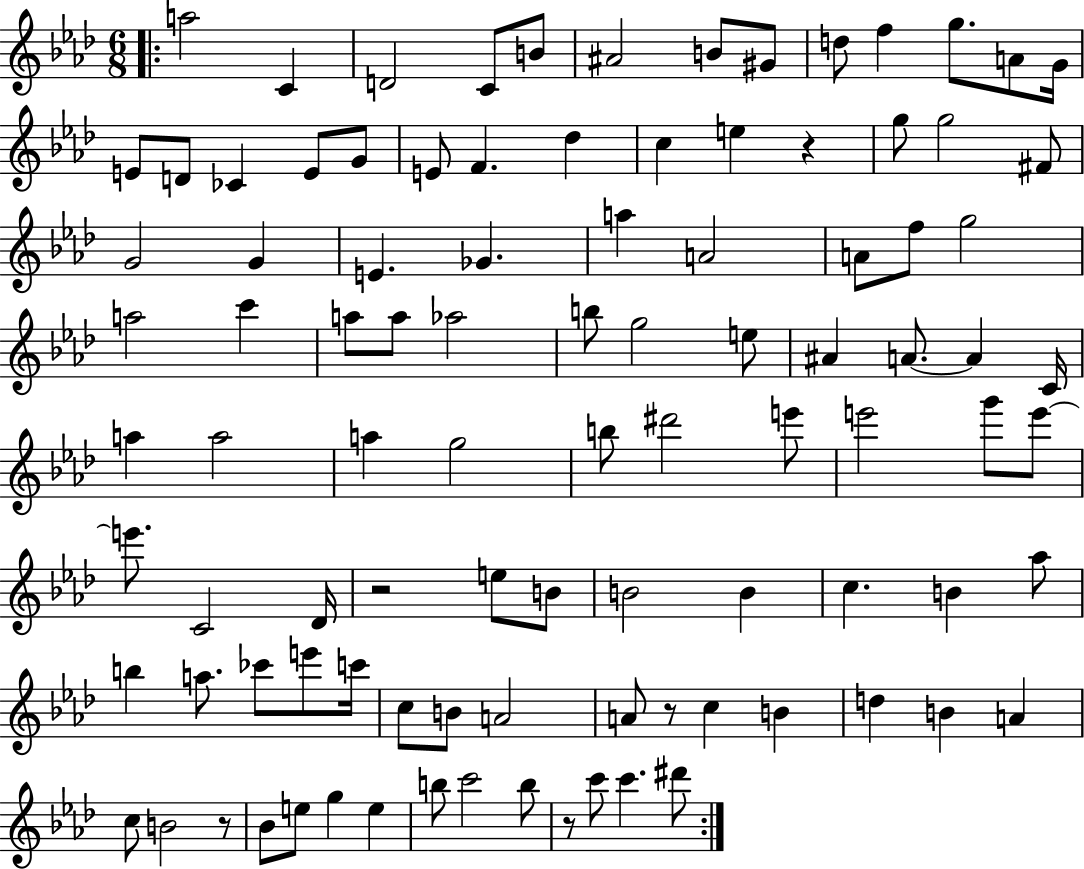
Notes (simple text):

A5/h C4/q D4/h C4/e B4/e A#4/h B4/e G#4/e D5/e F5/q G5/e. A4/e G4/s E4/e D4/e Cb4/q E4/e G4/e E4/e F4/q. Db5/q C5/q E5/q R/q G5/e G5/h F#4/e G4/h G4/q E4/q. Gb4/q. A5/q A4/h A4/e F5/e G5/h A5/h C6/q A5/e A5/e Ab5/h B5/e G5/h E5/e A#4/q A4/e. A4/q C4/s A5/q A5/h A5/q G5/h B5/e D#6/h E6/e E6/h G6/e E6/e E6/e. C4/h Db4/s R/h E5/e B4/e B4/h B4/q C5/q. B4/q Ab5/e B5/q A5/e. Cb6/e E6/e C6/s C5/e B4/e A4/h A4/e R/e C5/q B4/q D5/q B4/q A4/q C5/e B4/h R/e Bb4/e E5/e G5/q E5/q B5/e C6/h B5/e R/e C6/e C6/q. D#6/e